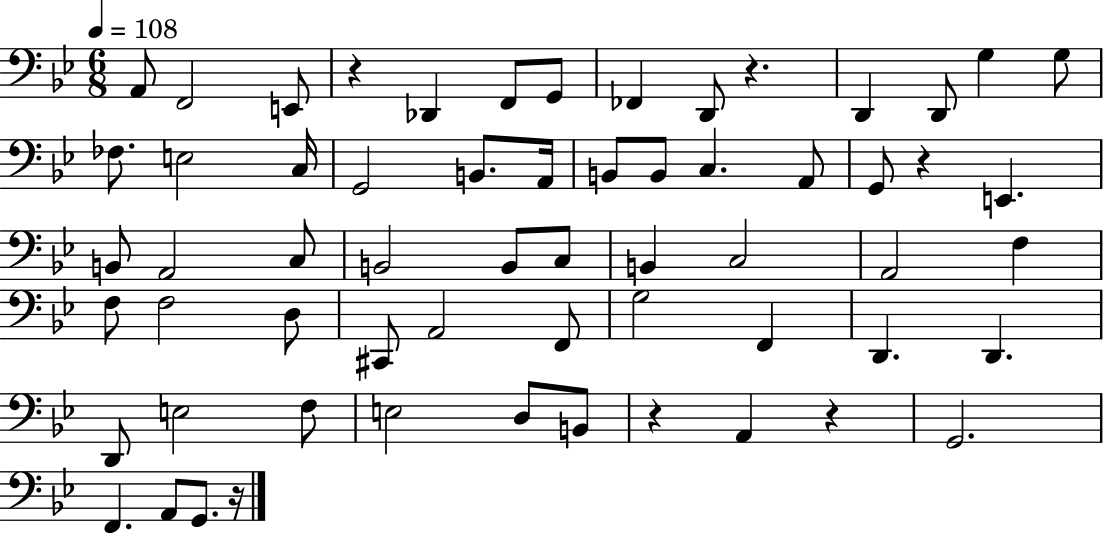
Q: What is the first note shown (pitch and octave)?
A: A2